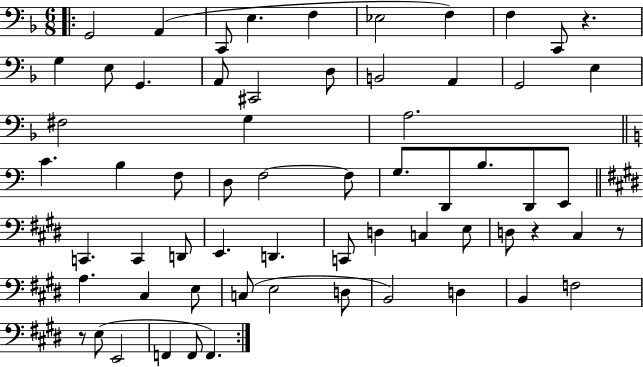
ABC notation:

X:1
T:
M:6/8
L:1/8
K:F clef=bass
|: G,,4 (A,,2 | C,, E,3 F,2 | _E,4 F,2) | F,2 C,, z3 |
G,2 E, G,,3 | A,, ^C,,4 D, | =B,,4 A,,2 | G,,4 E,2 |
^F,4 G,2 | A,6 ||
K:C clef=bass
C3 B,2 F, | D, F,4- F, | G,3/2 D,, B,3/2 D,, E,, ||
K:E clef=bass
=C,,3 =C,,2 =D,, | E,,3 =D,,3 | =C,, =D,2 =C,2 E, | =D, z2 C,2 z |
A,3 C,2 E, | (=C, E,4 =D, | B,,4) =D,2 | B,,2 =F,4 |
z (E, E,,4 | =F,,2 =F,, =F,,3) :|